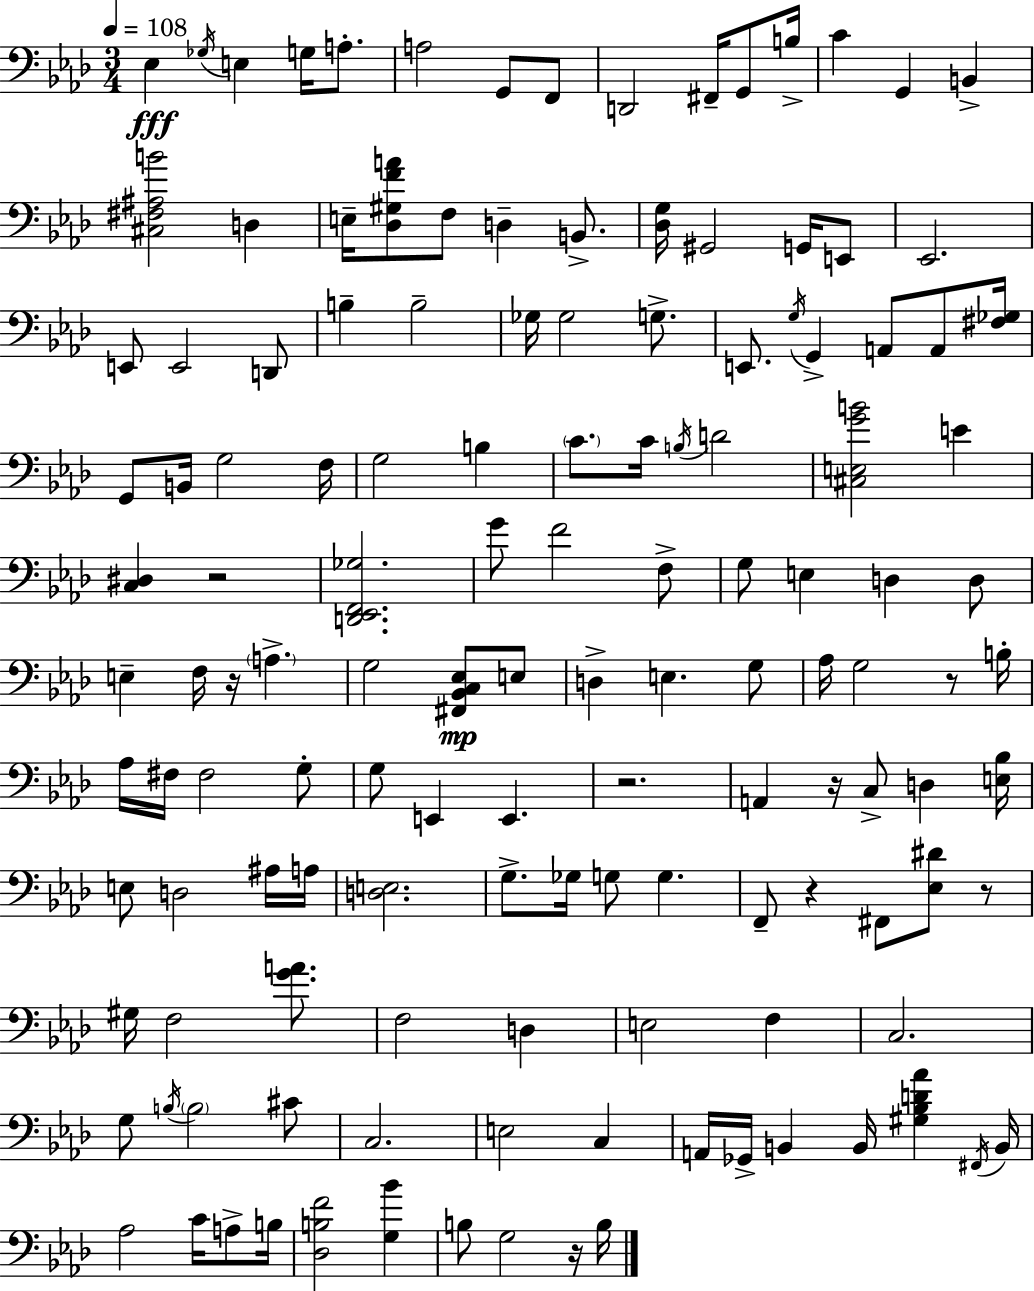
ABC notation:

X:1
T:
M:3/4
L:1/8
Q:1/4=108
K:Fm clef=bass
!fff!E,2 {/_G,/2} =E,2 =G,/2 .=A,3/2 | =A,4 G,, F,, | =D,,4 !tenuto!^F,,/2 G,, !accent!=B,/2 | C2 G,,2 !accent!=B,,2 |
[^C,^F,^A,=B]4 =D,2 | !tenuto!=E,/2 [D,^G,F=A] F, !tenuto!=D,2 !accent!=B,,3/2 | [D,G,]/2 ^G,,4 =G,,/2 =E,, | E,,6 |
=E,, =E,,4 =D,, | !tenuto!=B,2 !tenuto!=B,4 | _G,/2 _G,4 !accent!=G,3/2 | =E,,3/2 {/G,/2} !accent!G,,2 =A,, =A,, [^F,_G,]/2 |
G,, =B,,/2 G,4 F,/2 | G,4 =B,2 | C3/2 C/2 {/=B,/2} =D4 | [^C,=E,G=B]4 =E2 |
[C,^D,]2 z4 | [=D,,E,,F,,_G,]6 | G F4 !accent!F, | G, =E,2 =D,2 =D, |
!tenuto!=E,2 F,/2 z/2 !accent!=A,3 | G,4 !mp![^F,,B,,C,E,] =E, | !accent!=D,2 =E,3 G, | A,/2 G,4 z .=B,/2 |
A,/2 ^F,/2 ^F,4 .G, | G, =E,,2 =E,,3 | z6 | =A,,2 z/2 !accent!C, =D,2 [=E,B,]/2 |
=E, =D,4 ^A,/2 =A,/2 | [=D,=E,]6 | !accent!G,3/2 _G,/2 =G, =G,3 | !tenuto!F,, z2 ^F,, [E,^D] z |
^G,/2 F,4 [=G=A]3/2 | F,4 =D,2 | =E,4 F,2 | C,6 |
G, {/=B,/2} =B,4 ^C | C,6 | =E,4 C,2 | =A,,/2 !accent!_G,,/2 =B,,2 =B,,/2 [^G,_B,=D_A]2 {/^F,,/2} =B,,/2 |
A,4 C/2 !accent!=A, =B,/2 | [D,=B,F]4 [G,_B]2 | =B, G,4 z/2 =B,/2 |]